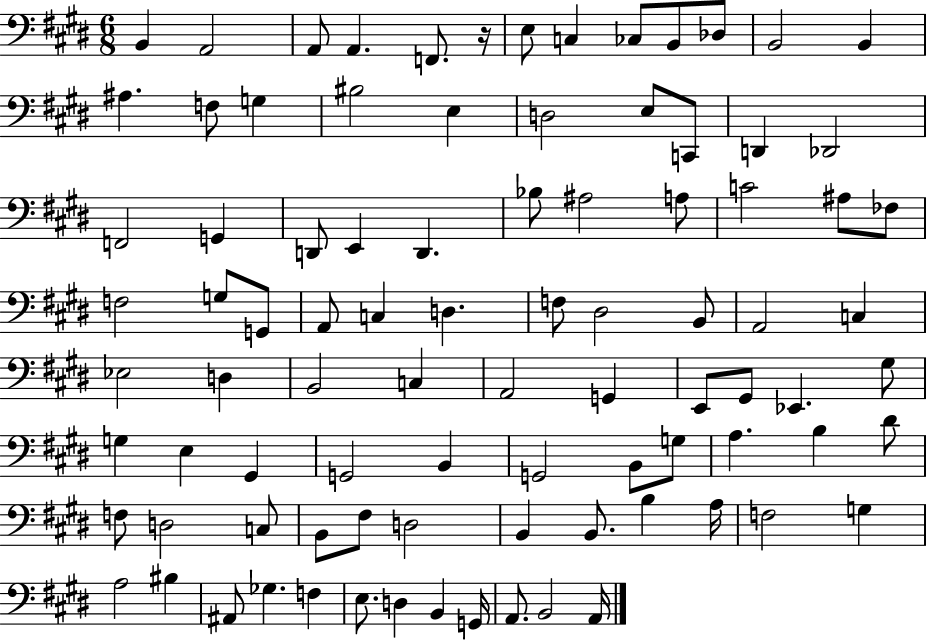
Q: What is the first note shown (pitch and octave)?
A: B2